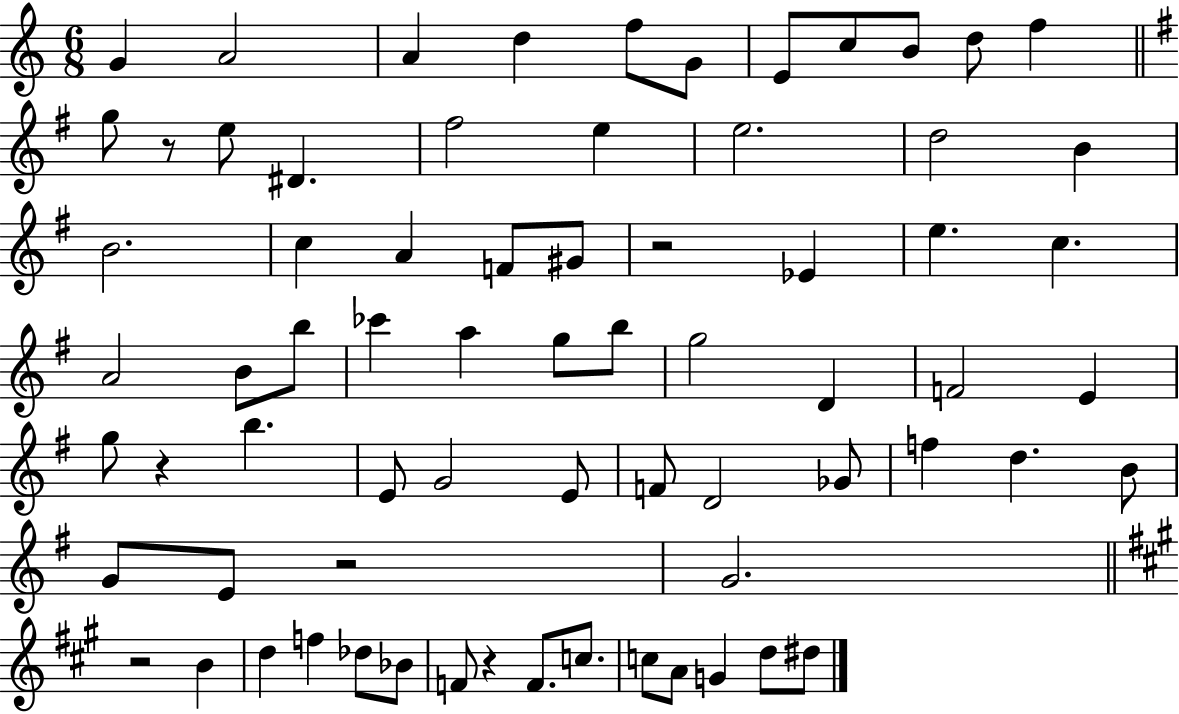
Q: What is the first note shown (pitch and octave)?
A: G4